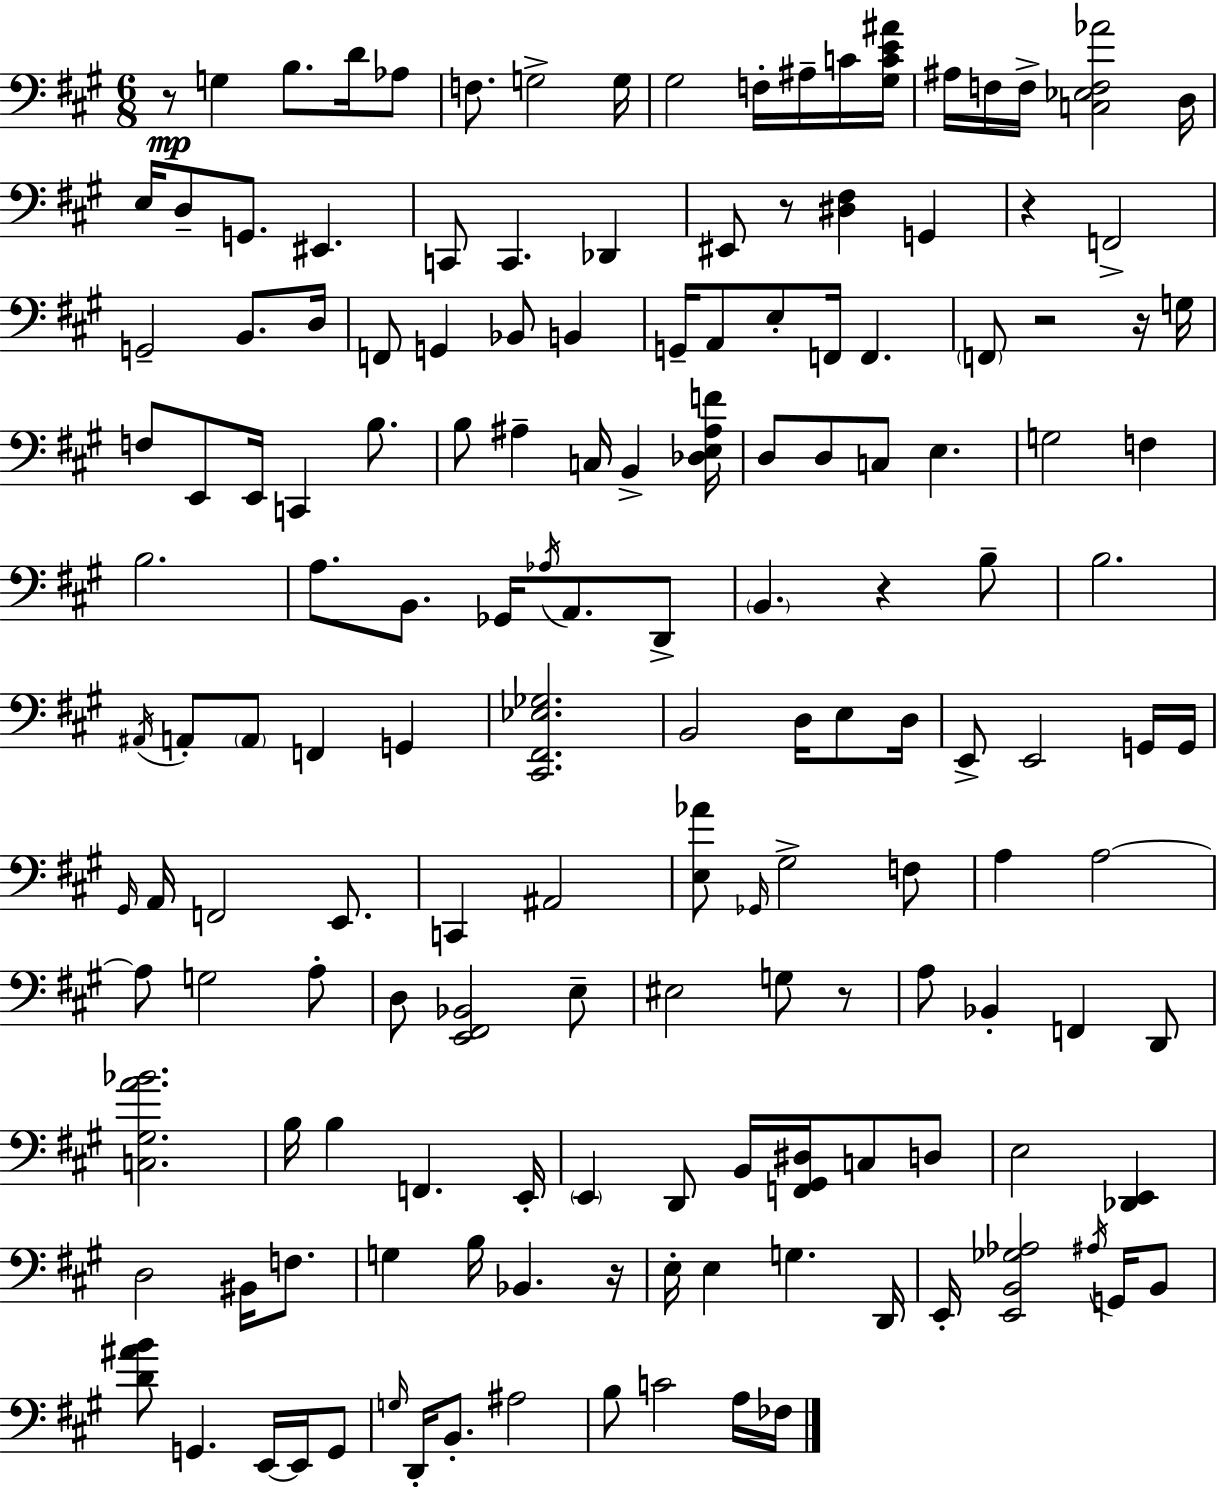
R/e G3/q B3/e. D4/s Ab3/e F3/e. G3/h G3/s G#3/h F3/s A#3/s C4/s [G#3,C4,E4,A#4]/s A#3/s F3/s F3/s [C3,Eb3,F3,Ab4]/h D3/s E3/s D3/e G2/e. E#2/q. C2/e C2/q. Db2/q E#2/e R/e [D#3,F#3]/q G2/q R/q F2/h G2/h B2/e. D3/s F2/e G2/q Bb2/e B2/q G2/s A2/e E3/e F2/s F2/q. F2/e R/h R/s G3/s F3/e E2/e E2/s C2/q B3/e. B3/e A#3/q C3/s B2/q [Db3,E3,A#3,F4]/s D3/e D3/e C3/e E3/q. G3/h F3/q B3/h. A3/e. B2/e. Gb2/s {Ab3/s} A2/e. D2/e B2/q. R/q B3/e B3/h. {A#2/s} A2/e A2/e F2/q G2/q [C#2,F#2,Eb3,Gb3]/h. B2/h D3/s E3/e D3/s E2/e E2/h G2/s G2/s {G#2/s} A2/s F2/h E2/e. C2/q A#2/h [E3,Ab4]/e {Gb2/s} G#3/h F3/e A3/q A3/h A3/e G3/h A3/e D3/e [E2,F#2,Bb2]/h E3/e E#3/h G3/e R/e A3/e Bb2/q F2/q D2/e [C3,G#3,A4,Bb4]/h. B3/s B3/q F2/q. E2/s E2/q D2/e B2/s [F2,G#2,D#3]/s C3/e D3/e E3/h [Db2,E2]/q D3/h B#2/s F3/e. G3/q B3/s Bb2/q. R/s E3/s E3/q G3/q. D2/s E2/s [E2,B2,Gb3,Ab3]/h {A#3/s} G2/s B2/e [D4,A#4,B4]/e G2/q. E2/s E2/s G2/e {G3/s} D2/s B2/e. A#3/h B3/e C4/h A3/s Fb3/s